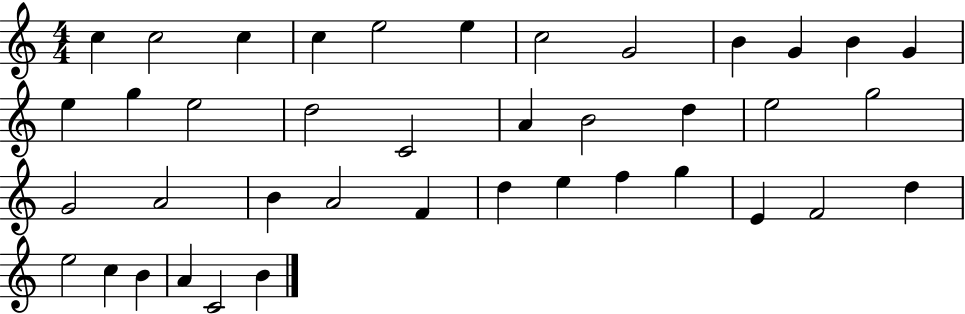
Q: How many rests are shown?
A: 0